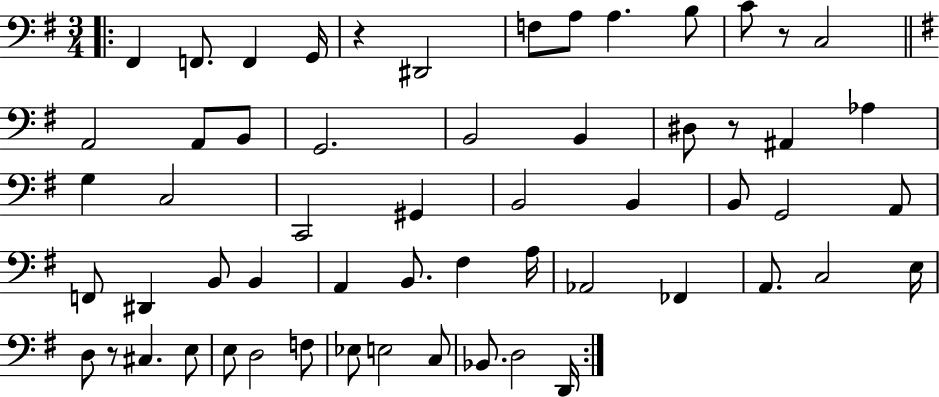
{
  \clef bass
  \numericTimeSignature
  \time 3/4
  \key g \major
  \repeat volta 2 { \bar ".|:" fis,4 f,8. f,4 g,16 | r4 dis,2 | f8 a8 a4. b8 | c'8 r8 c2 | \break \bar "||" \break \key g \major a,2 a,8 b,8 | g,2. | b,2 b,4 | dis8 r8 ais,4 aes4 | \break g4 c2 | c,2 gis,4 | b,2 b,4 | b,8 g,2 a,8 | \break f,8 dis,4 b,8 b,4 | a,4 b,8. fis4 a16 | aes,2 fes,4 | a,8. c2 e16 | \break d8 r8 cis4. e8 | e8 d2 f8 | ees8 e2 c8 | bes,8. d2 d,16 | \break }
}